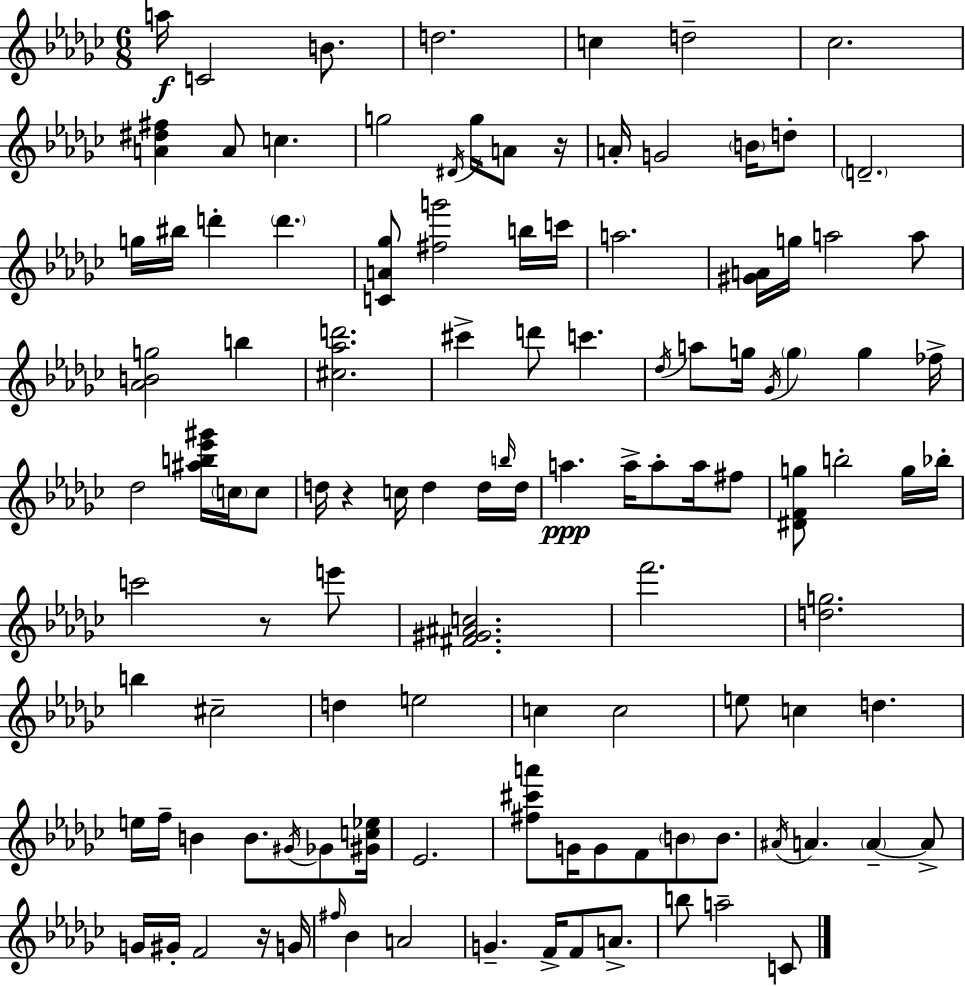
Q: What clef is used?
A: treble